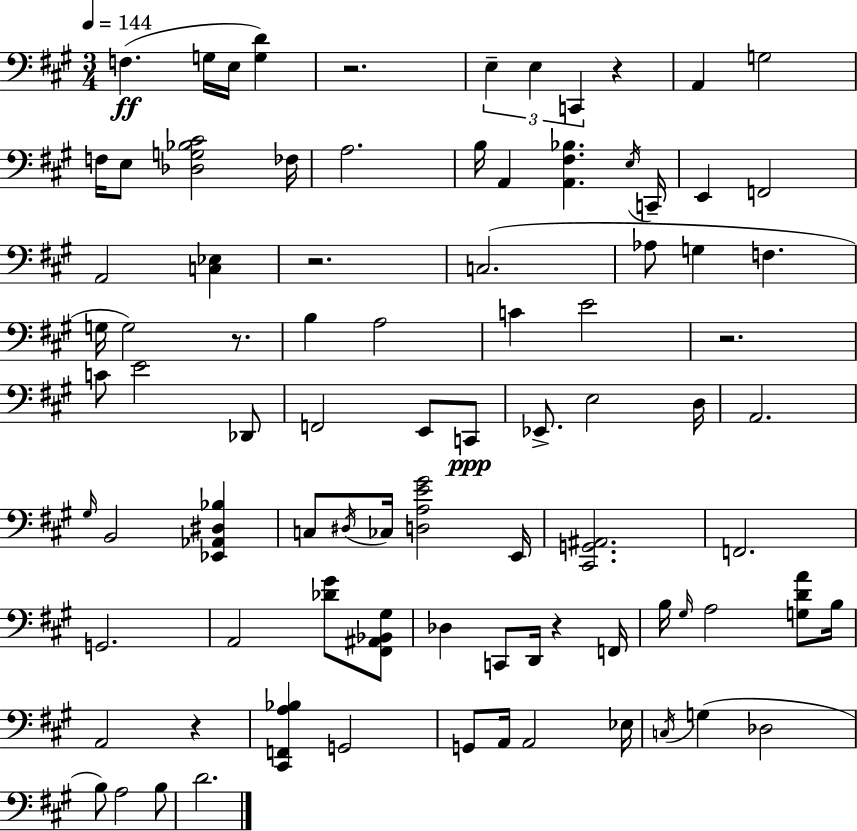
{
  \clef bass
  \numericTimeSignature
  \time 3/4
  \key a \major
  \tempo 4 = 144
  f4.(\ff g16 e16 <g d'>4) | r2. | \tuplet 3/2 { e4-- e4 c,4 } r4 | a,4 g2 | \break f16 e8 <des g bes cis'>2 fes16 | a2. | b16 a,4 <a, fis bes>4. \acciaccatura { e16 } c,16-- | e,4 f,2 | \break a,2 <c ees>4 | r2. | c2.( | aes8 g4 f4. | \break g16 g2) r8. | b4 a2 | c'4 e'2 | r2. | \break c'8 e'2 des,8 | f,2 e,8 c,8\ppp | ees,8.-> e2 d16 | a,2. | \break \grace { gis16 } b,2 <ees, aes, dis bes>4 | c8 \acciaccatura { dis16 } ces16 <d a e' gis'>2 e,16 | <cis, g, ais,>2. | f,2. | \break g,2. | a,2 <des' gis'>8 <fis, ais, bes, gis>8 | des4 c,8 d,16 r4 f,16 | b16 \grace { gis16 } a2 <g d' a'>8 b16 | \break a,2 r4 | <cis, f, a bes>4 g,2 | g,8 a,16 a,2 ees16 | \acciaccatura { c16 }( g4 des2 | \break b8) a2 b8 | d'2. | \bar "|."
}